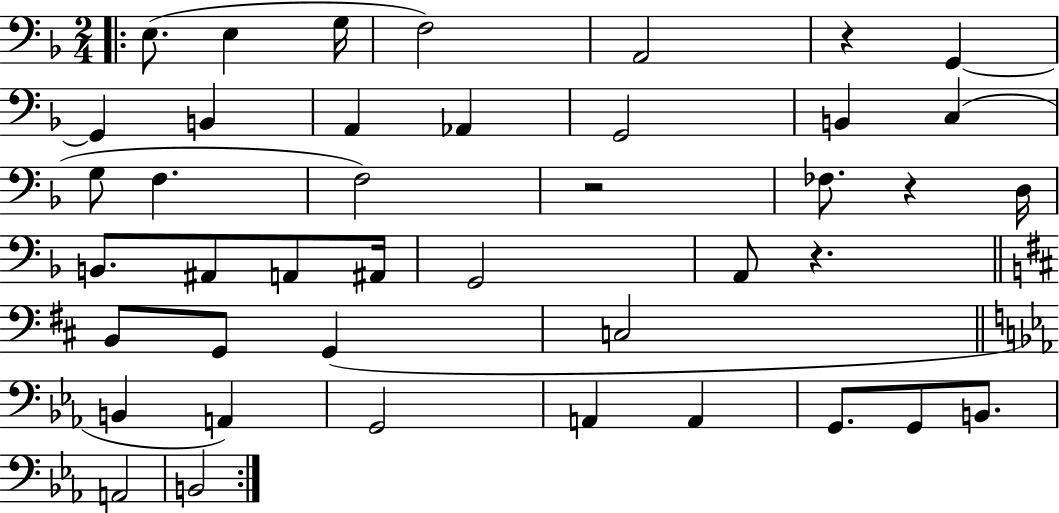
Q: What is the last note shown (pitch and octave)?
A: B2